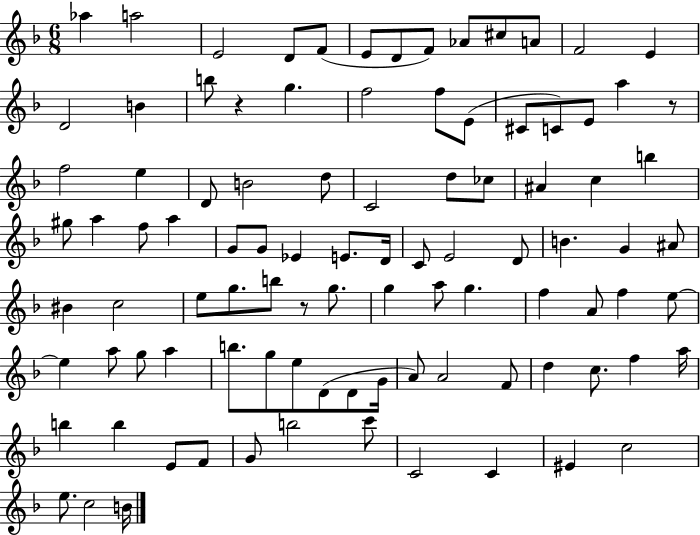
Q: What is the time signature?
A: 6/8